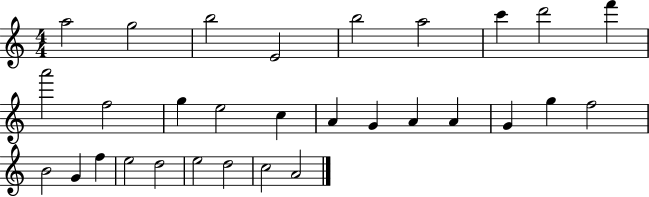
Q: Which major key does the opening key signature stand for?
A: C major